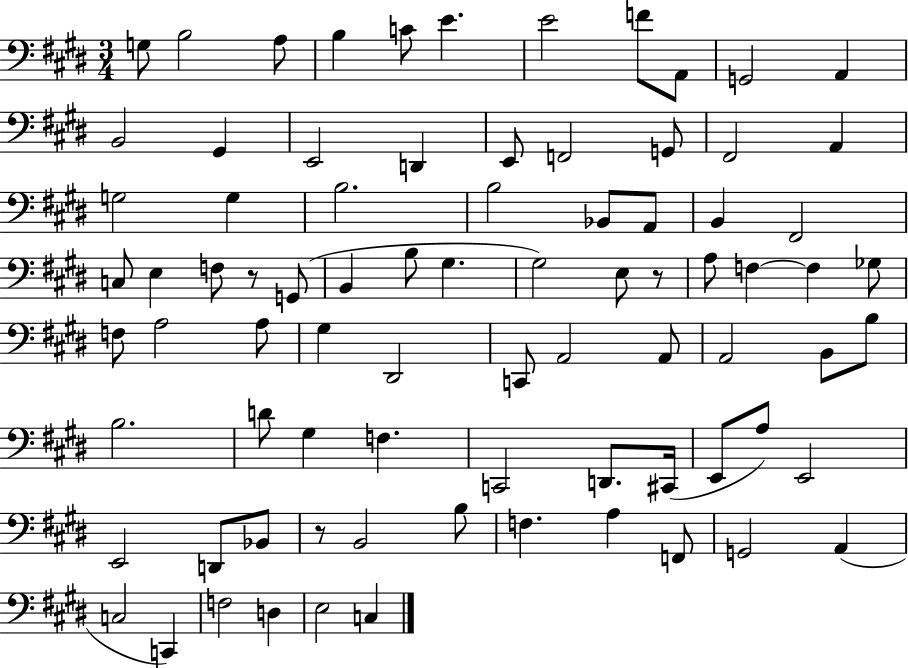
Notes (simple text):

G3/e B3/h A3/e B3/q C4/e E4/q. E4/h F4/e A2/e G2/h A2/q B2/h G#2/q E2/h D2/q E2/e F2/h G2/e F#2/h A2/q G3/h G3/q B3/h. B3/h Bb2/e A2/e B2/q F#2/h C3/e E3/q F3/e R/e G2/e B2/q B3/e G#3/q. G#3/h E3/e R/e A3/e F3/q F3/q Gb3/e F3/e A3/h A3/e G#3/q D#2/h C2/e A2/h A2/e A2/h B2/e B3/e B3/h. D4/e G#3/q F3/q. C2/h D2/e. C#2/s E2/e A3/e E2/h E2/h D2/e Bb2/e R/e B2/h B3/e F3/q. A3/q F2/e G2/h A2/q C3/h C2/q F3/h D3/q E3/h C3/q